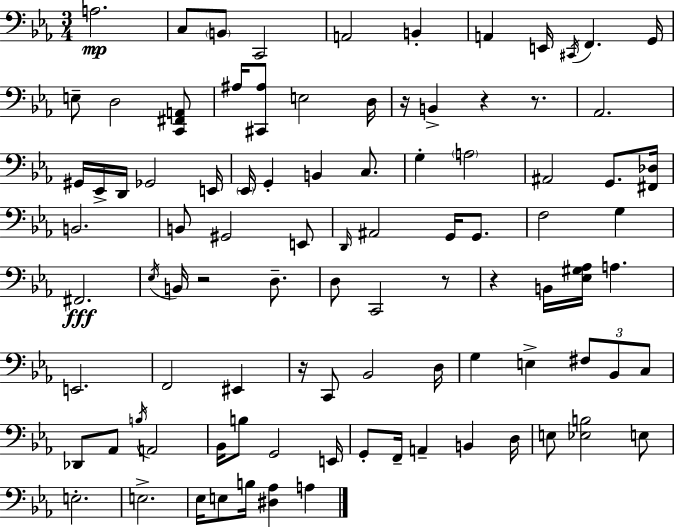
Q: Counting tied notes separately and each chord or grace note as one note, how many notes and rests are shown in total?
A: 94